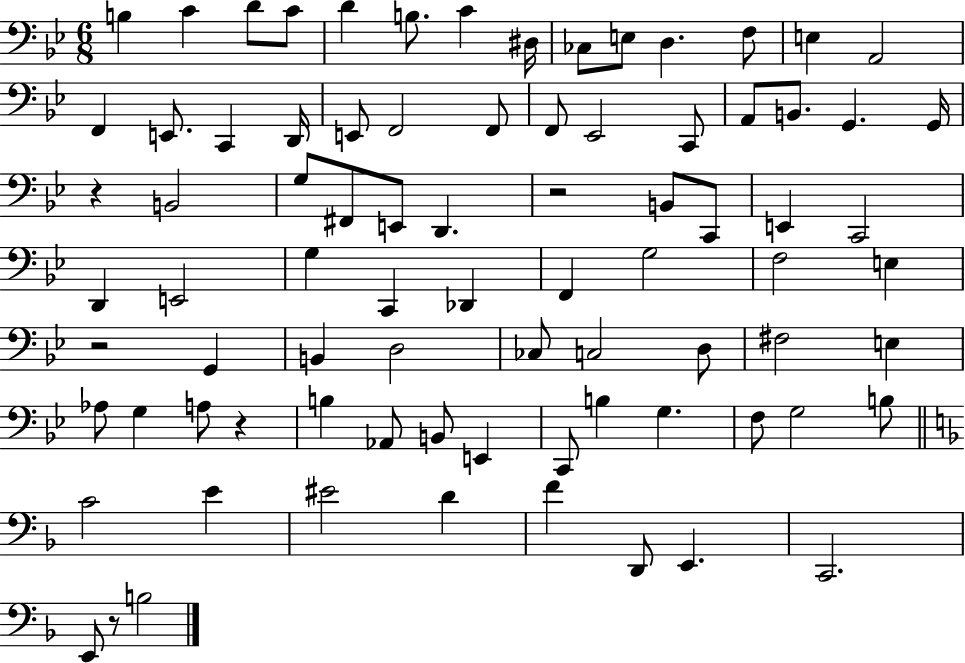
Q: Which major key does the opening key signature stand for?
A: Bb major